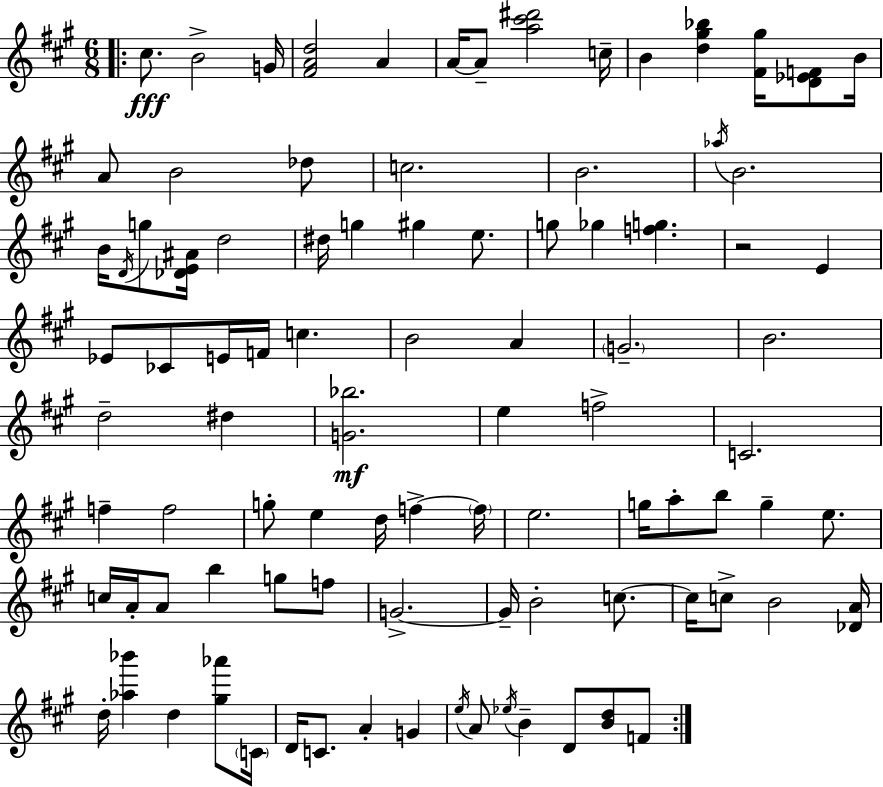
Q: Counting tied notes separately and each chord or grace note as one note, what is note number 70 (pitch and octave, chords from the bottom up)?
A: G4